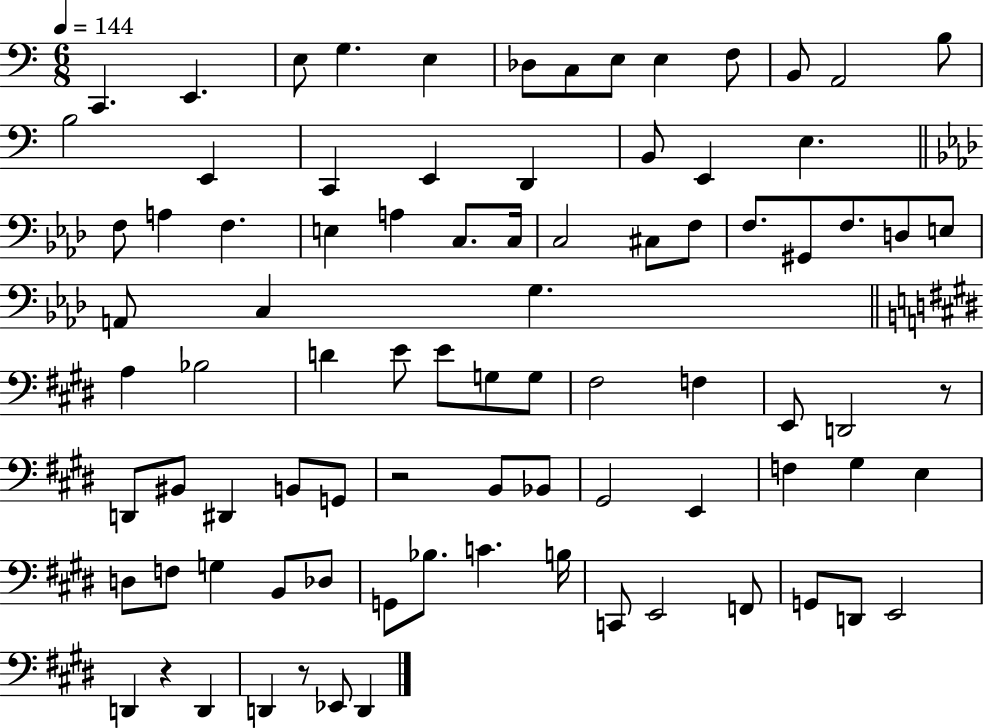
C2/q. E2/q. E3/e G3/q. E3/q Db3/e C3/e E3/e E3/q F3/e B2/e A2/h B3/e B3/h E2/q C2/q E2/q D2/q B2/e E2/q E3/q. F3/e A3/q F3/q. E3/q A3/q C3/e. C3/s C3/h C#3/e F3/e F3/e. G#2/e F3/e. D3/e E3/e A2/e C3/q G3/q. A3/q Bb3/h D4/q E4/e E4/e G3/e G3/e F#3/h F3/q E2/e D2/h R/e D2/e B#2/e D#2/q B2/e G2/e R/h B2/e Bb2/e G#2/h E2/q F3/q G#3/q E3/q D3/e F3/e G3/q B2/e Db3/e G2/e Bb3/e. C4/q. B3/s C2/e E2/h F2/e G2/e D2/e E2/h D2/q R/q D2/q D2/q R/e Eb2/e D2/q